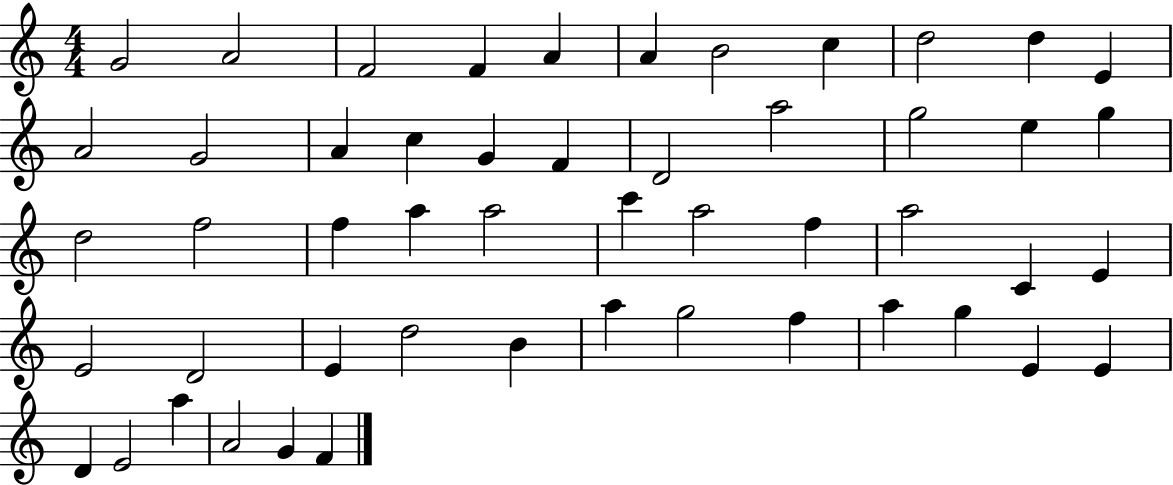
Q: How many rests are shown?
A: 0